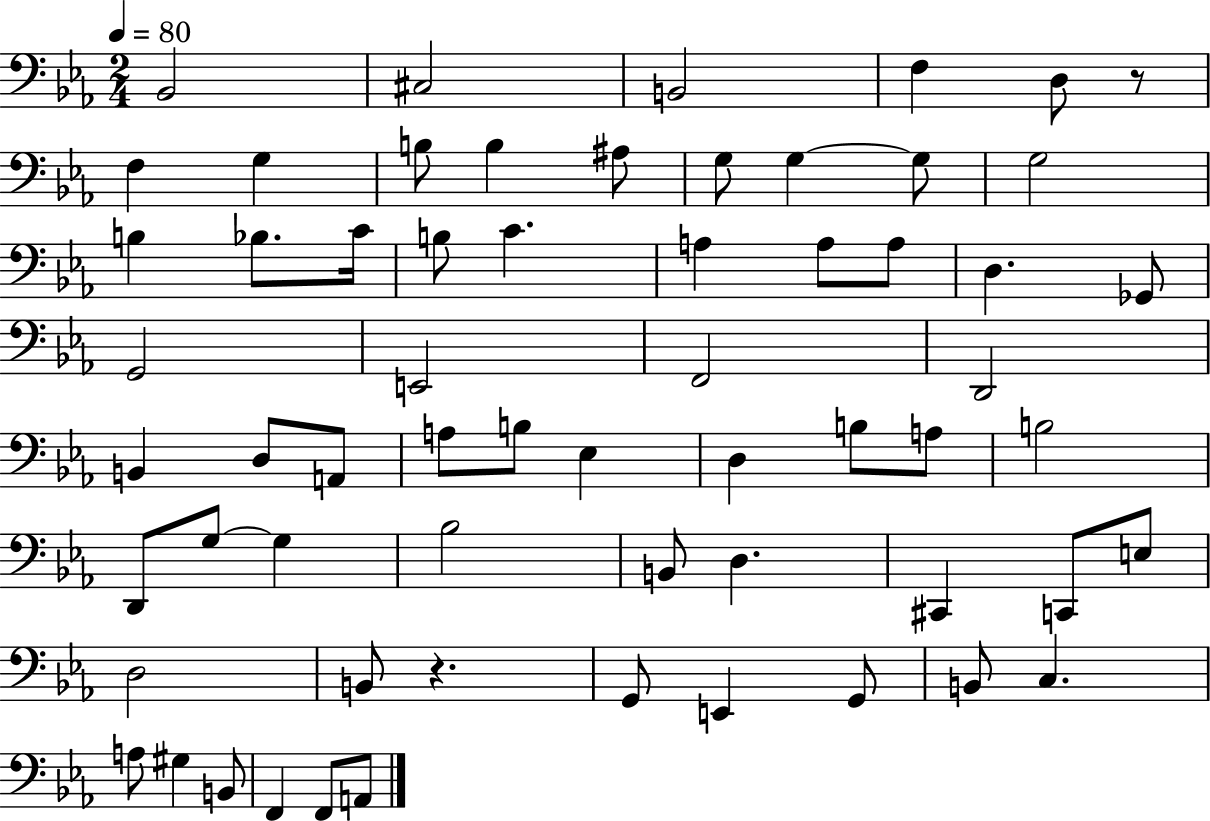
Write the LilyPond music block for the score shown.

{
  \clef bass
  \numericTimeSignature
  \time 2/4
  \key ees \major
  \tempo 4 = 80
  bes,2 | cis2 | b,2 | f4 d8 r8 | \break f4 g4 | b8 b4 ais8 | g8 g4~ g8 | g2 | \break b4 bes8. c'16 | b8 c'4. | a4 a8 a8 | d4. ges,8 | \break g,2 | e,2 | f,2 | d,2 | \break b,4 d8 a,8 | a8 b8 ees4 | d4 b8 a8 | b2 | \break d,8 g8~ g4 | bes2 | b,8 d4. | cis,4 c,8 e8 | \break d2 | b,8 r4. | g,8 e,4 g,8 | b,8 c4. | \break a8 gis4 b,8 | f,4 f,8 a,8 | \bar "|."
}